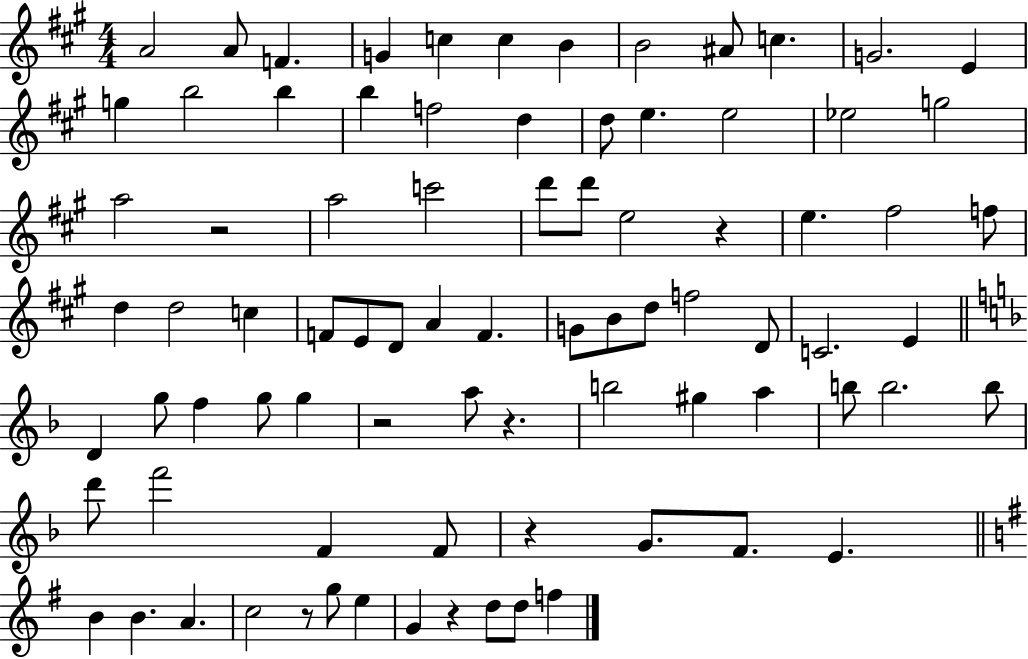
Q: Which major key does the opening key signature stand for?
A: A major